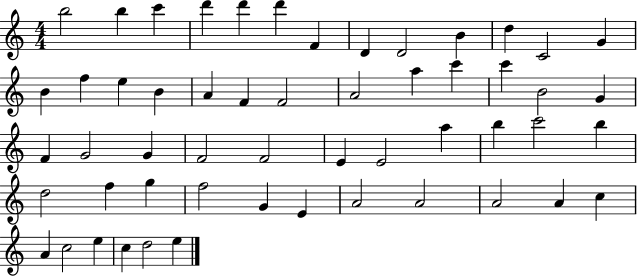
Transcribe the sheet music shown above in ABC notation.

X:1
T:
M:4/4
L:1/8
K:C
b4 b2 c'2 | d'2 d'2 d'2 F2 | D2 D4 B2 | d2 C4 G2 |
B2 f2 e2 B2 | A2 F2 F4 | A4 a2 c'2 | c'2 B4 G2 |
F2 G4 G2 | F4 F4 | E2 E4 a2 | b2 c'4 b2 |
d4 f2 g2 | f4 G2 E2 | A4 A4 | A4 A2 c2 |
A2 c4 e2 | c2 d4 e2 |]